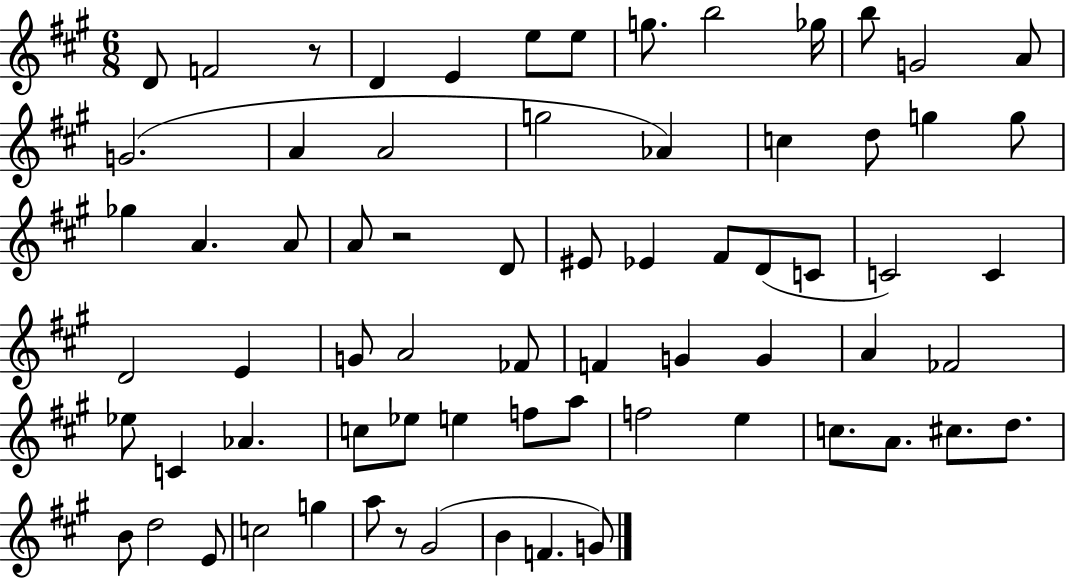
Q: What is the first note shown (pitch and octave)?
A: D4